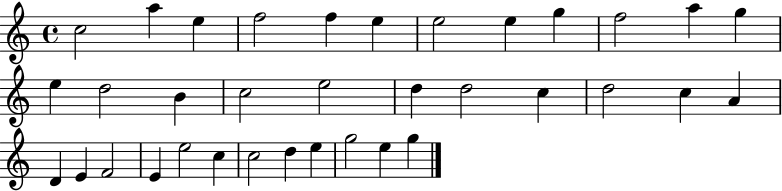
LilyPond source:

{
  \clef treble
  \time 4/4
  \defaultTimeSignature
  \key c \major
  c''2 a''4 e''4 | f''2 f''4 e''4 | e''2 e''4 g''4 | f''2 a''4 g''4 | \break e''4 d''2 b'4 | c''2 e''2 | d''4 d''2 c''4 | d''2 c''4 a'4 | \break d'4 e'4 f'2 | e'4 e''2 c''4 | c''2 d''4 e''4 | g''2 e''4 g''4 | \break \bar "|."
}